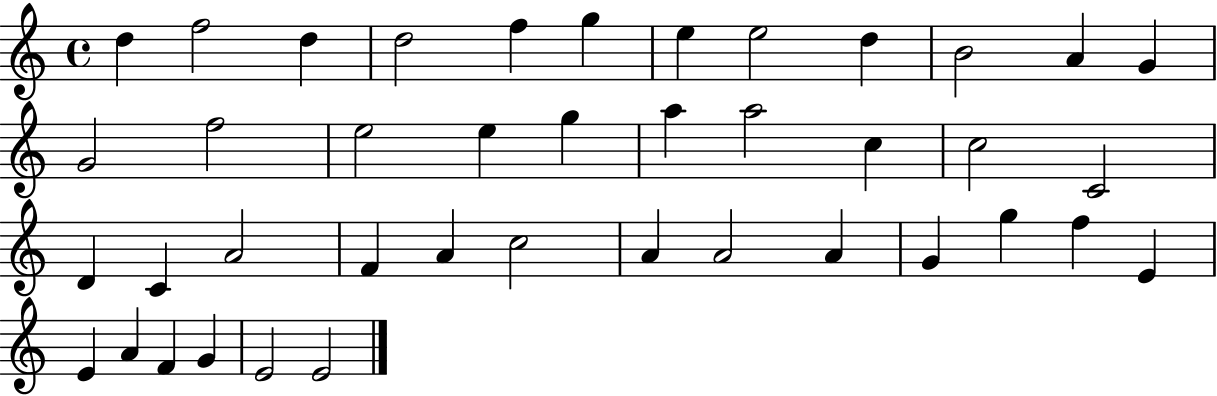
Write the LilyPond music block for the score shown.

{
  \clef treble
  \time 4/4
  \defaultTimeSignature
  \key c \major
  d''4 f''2 d''4 | d''2 f''4 g''4 | e''4 e''2 d''4 | b'2 a'4 g'4 | \break g'2 f''2 | e''2 e''4 g''4 | a''4 a''2 c''4 | c''2 c'2 | \break d'4 c'4 a'2 | f'4 a'4 c''2 | a'4 a'2 a'4 | g'4 g''4 f''4 e'4 | \break e'4 a'4 f'4 g'4 | e'2 e'2 | \bar "|."
}